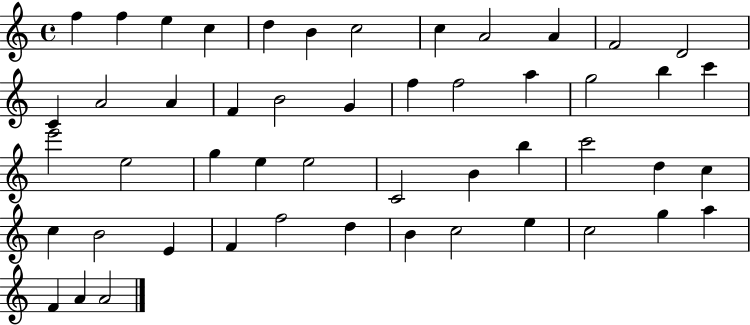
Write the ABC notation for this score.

X:1
T:
M:C
L:1/8
K:C
f2 f2 e2 c2 | d2 B2 c4 | c2 A4 A2 | F4 D4 |
C2 A4 A2 | F2 B4 G2 | f2 f4 a2 | g4 b2 c'2 |
e'4 e4 | g2 e2 e4 | C4 B2 b2 | c'4 d2 c2 |
c2 B4 E2 | F2 f4 d2 | B2 c4 e2 | c4 g2 a2 |
F2 A2 A4 |]